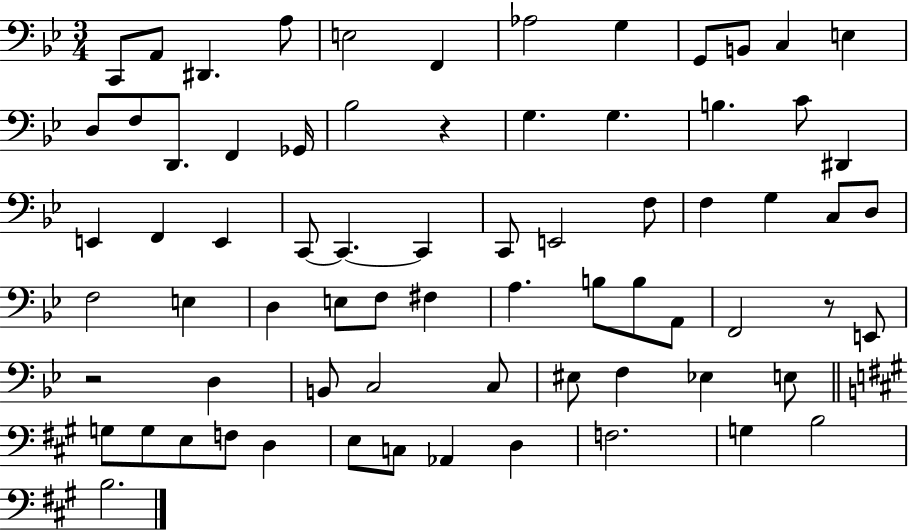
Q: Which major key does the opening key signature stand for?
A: Bb major